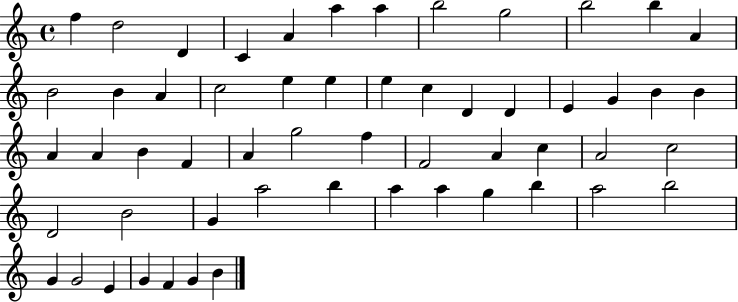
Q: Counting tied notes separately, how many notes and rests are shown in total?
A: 56